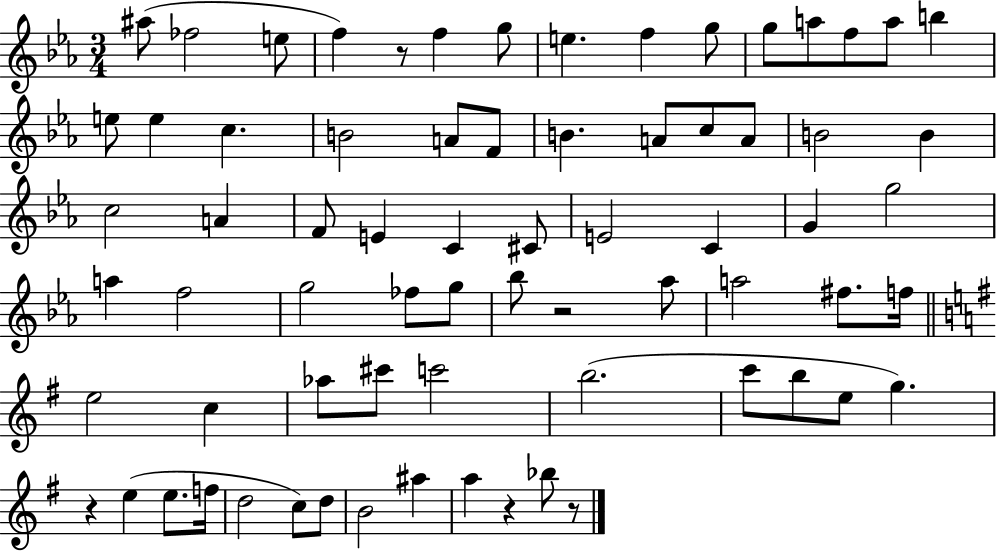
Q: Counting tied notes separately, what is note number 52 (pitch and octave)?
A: B5